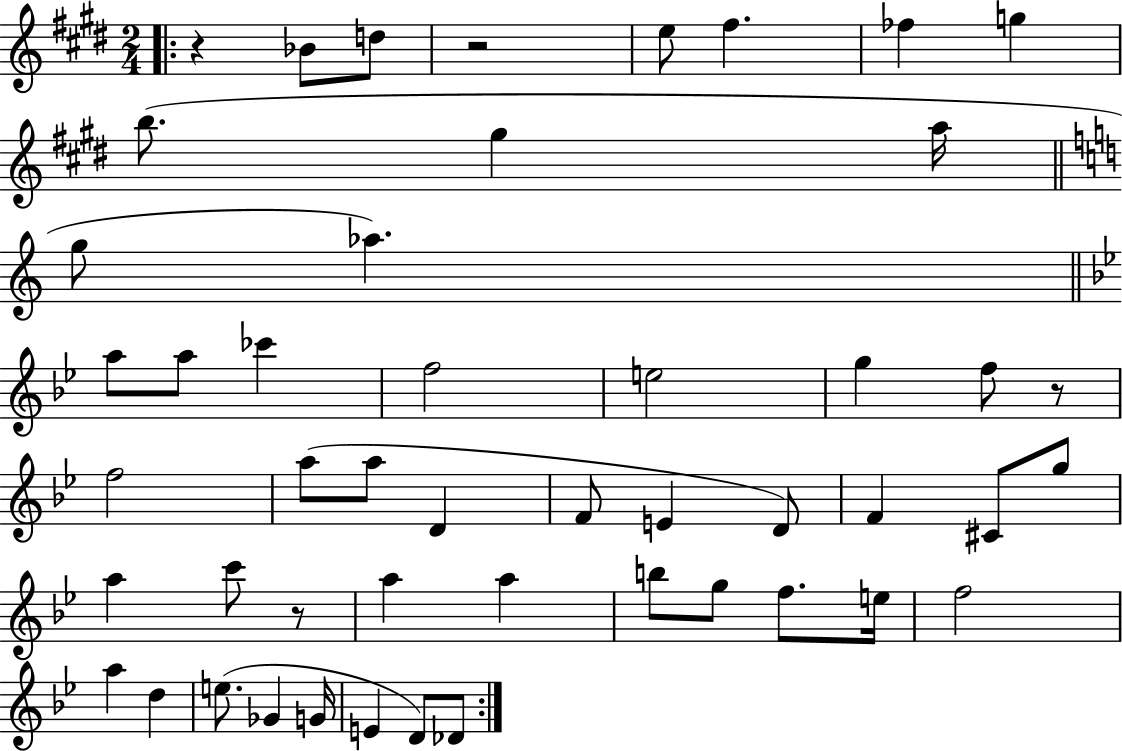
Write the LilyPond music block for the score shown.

{
  \clef treble
  \numericTimeSignature
  \time 2/4
  \key e \major
  \repeat volta 2 { \bar ".|:" r4 bes'8 d''8 | r2 | e''8 fis''4. | fes''4 g''4 | \break b''8.( gis''4 a''16 | \bar "||" \break \key a \minor g''8 aes''4.) | \bar "||" \break \key g \minor a''8 a''8 ces'''4 | f''2 | e''2 | g''4 f''8 r8 | \break f''2 | a''8( a''8 d'4 | f'8 e'4 d'8) | f'4 cis'8 g''8 | \break a''4 c'''8 r8 | a''4 a''4 | b''8 g''8 f''8. e''16 | f''2 | \break a''4 d''4 | e''8.( ges'4 g'16 | e'4 d'8) des'8 | }
}